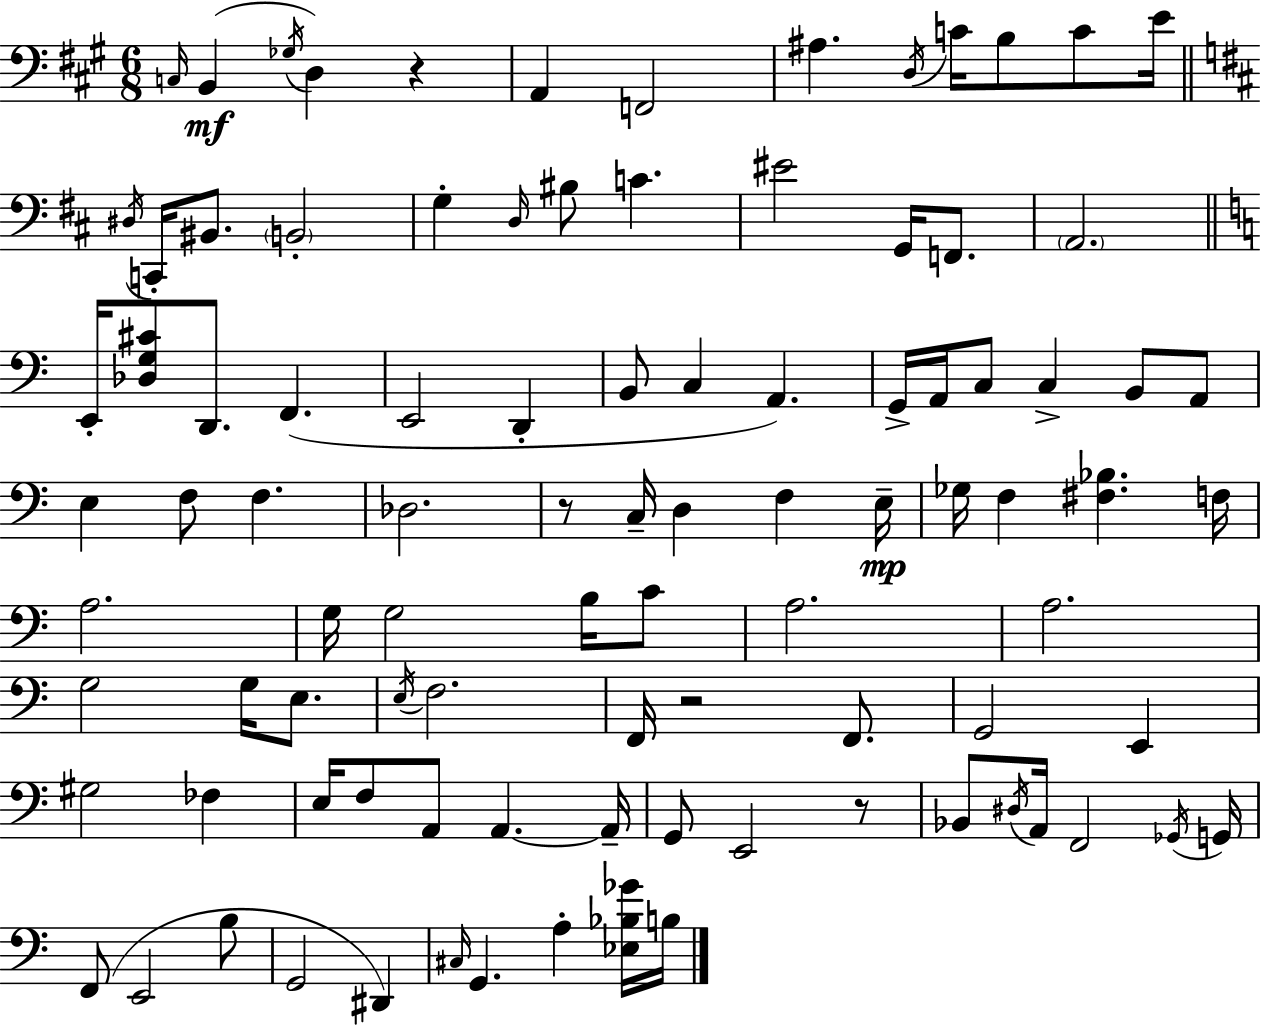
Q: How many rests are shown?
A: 4